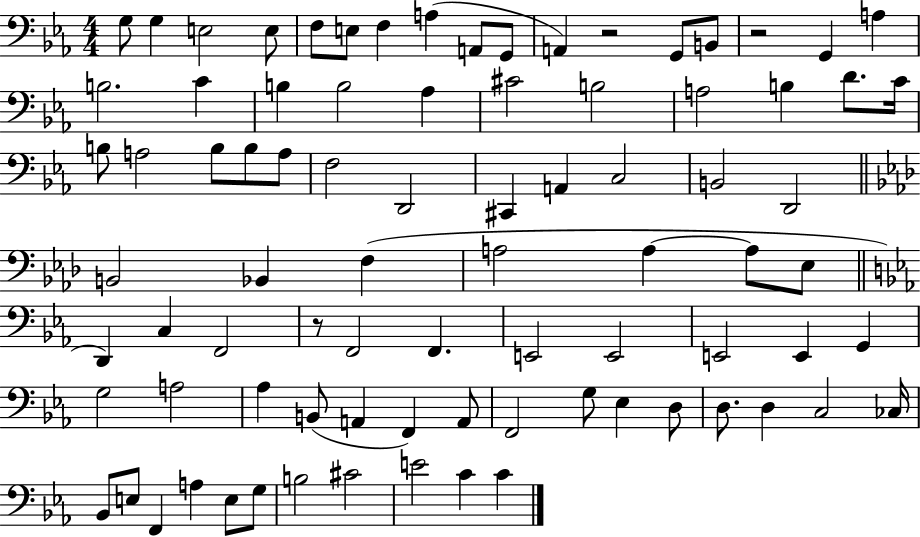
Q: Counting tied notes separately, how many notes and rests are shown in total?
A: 84